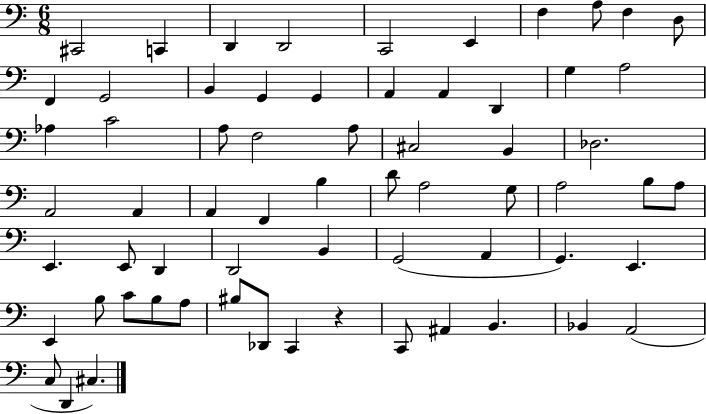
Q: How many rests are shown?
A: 1